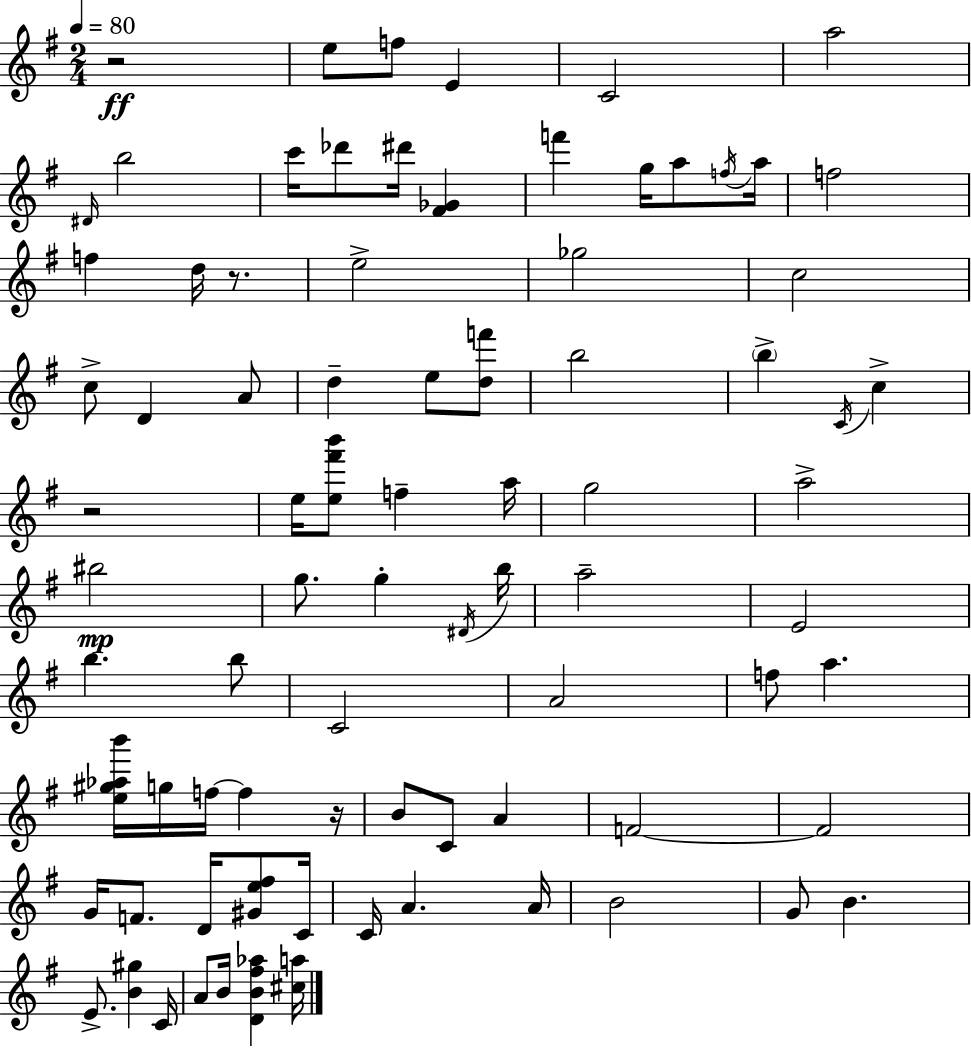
R/h E5/e F5/e E4/q C4/h A5/h {D#4/s} B5/h C6/s Db6/e D#6/s [F#4,Gb4]/q F6/q G5/s A5/e {F5/s} A5/s F5/h F5/q D5/s R/e. E5/h Gb5/h C5/h C5/e D4/q A4/e D5/q E5/e [D5,F6]/e B5/h B5/q {C4/s} C5/q R/h E5/s [E5,F#6,B6]/e F5/q A5/s G5/h A5/h B#5/h G5/e. G5/q {D#4/s} B5/s A5/h E4/h B5/q. B5/e C4/h A4/h F5/e A5/q. [E5,G#5,Ab5,B6]/s G5/s F5/s F5/q R/s B4/e C4/e A4/q F4/h F4/h G4/s F4/e. D4/s [G#4,E5,F#5]/e C4/s C4/s A4/q. A4/s B4/h G4/e B4/q. E4/e. [B4,G#5]/q C4/s A4/e B4/s [D4,B4,F#5,Ab5]/q [C#5,A5]/s